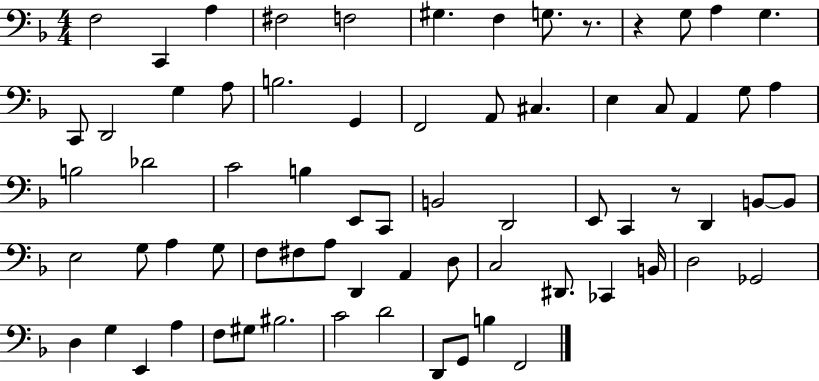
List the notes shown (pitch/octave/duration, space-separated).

F3/h C2/q A3/q F#3/h F3/h G#3/q. F3/q G3/e. R/e. R/q G3/e A3/q G3/q. C2/e D2/h G3/q A3/e B3/h. G2/q F2/h A2/e C#3/q. E3/q C3/e A2/q G3/e A3/q B3/h Db4/h C4/h B3/q E2/e C2/e B2/h D2/h E2/e C2/q R/e D2/q B2/e B2/e E3/h G3/e A3/q G3/e F3/e F#3/e A3/e D2/q A2/q D3/e C3/h D#2/e. Cb2/q B2/s D3/h Gb2/h D3/q G3/q E2/q A3/q F3/e G#3/e B#3/h. C4/h D4/h D2/e G2/e B3/q F2/h